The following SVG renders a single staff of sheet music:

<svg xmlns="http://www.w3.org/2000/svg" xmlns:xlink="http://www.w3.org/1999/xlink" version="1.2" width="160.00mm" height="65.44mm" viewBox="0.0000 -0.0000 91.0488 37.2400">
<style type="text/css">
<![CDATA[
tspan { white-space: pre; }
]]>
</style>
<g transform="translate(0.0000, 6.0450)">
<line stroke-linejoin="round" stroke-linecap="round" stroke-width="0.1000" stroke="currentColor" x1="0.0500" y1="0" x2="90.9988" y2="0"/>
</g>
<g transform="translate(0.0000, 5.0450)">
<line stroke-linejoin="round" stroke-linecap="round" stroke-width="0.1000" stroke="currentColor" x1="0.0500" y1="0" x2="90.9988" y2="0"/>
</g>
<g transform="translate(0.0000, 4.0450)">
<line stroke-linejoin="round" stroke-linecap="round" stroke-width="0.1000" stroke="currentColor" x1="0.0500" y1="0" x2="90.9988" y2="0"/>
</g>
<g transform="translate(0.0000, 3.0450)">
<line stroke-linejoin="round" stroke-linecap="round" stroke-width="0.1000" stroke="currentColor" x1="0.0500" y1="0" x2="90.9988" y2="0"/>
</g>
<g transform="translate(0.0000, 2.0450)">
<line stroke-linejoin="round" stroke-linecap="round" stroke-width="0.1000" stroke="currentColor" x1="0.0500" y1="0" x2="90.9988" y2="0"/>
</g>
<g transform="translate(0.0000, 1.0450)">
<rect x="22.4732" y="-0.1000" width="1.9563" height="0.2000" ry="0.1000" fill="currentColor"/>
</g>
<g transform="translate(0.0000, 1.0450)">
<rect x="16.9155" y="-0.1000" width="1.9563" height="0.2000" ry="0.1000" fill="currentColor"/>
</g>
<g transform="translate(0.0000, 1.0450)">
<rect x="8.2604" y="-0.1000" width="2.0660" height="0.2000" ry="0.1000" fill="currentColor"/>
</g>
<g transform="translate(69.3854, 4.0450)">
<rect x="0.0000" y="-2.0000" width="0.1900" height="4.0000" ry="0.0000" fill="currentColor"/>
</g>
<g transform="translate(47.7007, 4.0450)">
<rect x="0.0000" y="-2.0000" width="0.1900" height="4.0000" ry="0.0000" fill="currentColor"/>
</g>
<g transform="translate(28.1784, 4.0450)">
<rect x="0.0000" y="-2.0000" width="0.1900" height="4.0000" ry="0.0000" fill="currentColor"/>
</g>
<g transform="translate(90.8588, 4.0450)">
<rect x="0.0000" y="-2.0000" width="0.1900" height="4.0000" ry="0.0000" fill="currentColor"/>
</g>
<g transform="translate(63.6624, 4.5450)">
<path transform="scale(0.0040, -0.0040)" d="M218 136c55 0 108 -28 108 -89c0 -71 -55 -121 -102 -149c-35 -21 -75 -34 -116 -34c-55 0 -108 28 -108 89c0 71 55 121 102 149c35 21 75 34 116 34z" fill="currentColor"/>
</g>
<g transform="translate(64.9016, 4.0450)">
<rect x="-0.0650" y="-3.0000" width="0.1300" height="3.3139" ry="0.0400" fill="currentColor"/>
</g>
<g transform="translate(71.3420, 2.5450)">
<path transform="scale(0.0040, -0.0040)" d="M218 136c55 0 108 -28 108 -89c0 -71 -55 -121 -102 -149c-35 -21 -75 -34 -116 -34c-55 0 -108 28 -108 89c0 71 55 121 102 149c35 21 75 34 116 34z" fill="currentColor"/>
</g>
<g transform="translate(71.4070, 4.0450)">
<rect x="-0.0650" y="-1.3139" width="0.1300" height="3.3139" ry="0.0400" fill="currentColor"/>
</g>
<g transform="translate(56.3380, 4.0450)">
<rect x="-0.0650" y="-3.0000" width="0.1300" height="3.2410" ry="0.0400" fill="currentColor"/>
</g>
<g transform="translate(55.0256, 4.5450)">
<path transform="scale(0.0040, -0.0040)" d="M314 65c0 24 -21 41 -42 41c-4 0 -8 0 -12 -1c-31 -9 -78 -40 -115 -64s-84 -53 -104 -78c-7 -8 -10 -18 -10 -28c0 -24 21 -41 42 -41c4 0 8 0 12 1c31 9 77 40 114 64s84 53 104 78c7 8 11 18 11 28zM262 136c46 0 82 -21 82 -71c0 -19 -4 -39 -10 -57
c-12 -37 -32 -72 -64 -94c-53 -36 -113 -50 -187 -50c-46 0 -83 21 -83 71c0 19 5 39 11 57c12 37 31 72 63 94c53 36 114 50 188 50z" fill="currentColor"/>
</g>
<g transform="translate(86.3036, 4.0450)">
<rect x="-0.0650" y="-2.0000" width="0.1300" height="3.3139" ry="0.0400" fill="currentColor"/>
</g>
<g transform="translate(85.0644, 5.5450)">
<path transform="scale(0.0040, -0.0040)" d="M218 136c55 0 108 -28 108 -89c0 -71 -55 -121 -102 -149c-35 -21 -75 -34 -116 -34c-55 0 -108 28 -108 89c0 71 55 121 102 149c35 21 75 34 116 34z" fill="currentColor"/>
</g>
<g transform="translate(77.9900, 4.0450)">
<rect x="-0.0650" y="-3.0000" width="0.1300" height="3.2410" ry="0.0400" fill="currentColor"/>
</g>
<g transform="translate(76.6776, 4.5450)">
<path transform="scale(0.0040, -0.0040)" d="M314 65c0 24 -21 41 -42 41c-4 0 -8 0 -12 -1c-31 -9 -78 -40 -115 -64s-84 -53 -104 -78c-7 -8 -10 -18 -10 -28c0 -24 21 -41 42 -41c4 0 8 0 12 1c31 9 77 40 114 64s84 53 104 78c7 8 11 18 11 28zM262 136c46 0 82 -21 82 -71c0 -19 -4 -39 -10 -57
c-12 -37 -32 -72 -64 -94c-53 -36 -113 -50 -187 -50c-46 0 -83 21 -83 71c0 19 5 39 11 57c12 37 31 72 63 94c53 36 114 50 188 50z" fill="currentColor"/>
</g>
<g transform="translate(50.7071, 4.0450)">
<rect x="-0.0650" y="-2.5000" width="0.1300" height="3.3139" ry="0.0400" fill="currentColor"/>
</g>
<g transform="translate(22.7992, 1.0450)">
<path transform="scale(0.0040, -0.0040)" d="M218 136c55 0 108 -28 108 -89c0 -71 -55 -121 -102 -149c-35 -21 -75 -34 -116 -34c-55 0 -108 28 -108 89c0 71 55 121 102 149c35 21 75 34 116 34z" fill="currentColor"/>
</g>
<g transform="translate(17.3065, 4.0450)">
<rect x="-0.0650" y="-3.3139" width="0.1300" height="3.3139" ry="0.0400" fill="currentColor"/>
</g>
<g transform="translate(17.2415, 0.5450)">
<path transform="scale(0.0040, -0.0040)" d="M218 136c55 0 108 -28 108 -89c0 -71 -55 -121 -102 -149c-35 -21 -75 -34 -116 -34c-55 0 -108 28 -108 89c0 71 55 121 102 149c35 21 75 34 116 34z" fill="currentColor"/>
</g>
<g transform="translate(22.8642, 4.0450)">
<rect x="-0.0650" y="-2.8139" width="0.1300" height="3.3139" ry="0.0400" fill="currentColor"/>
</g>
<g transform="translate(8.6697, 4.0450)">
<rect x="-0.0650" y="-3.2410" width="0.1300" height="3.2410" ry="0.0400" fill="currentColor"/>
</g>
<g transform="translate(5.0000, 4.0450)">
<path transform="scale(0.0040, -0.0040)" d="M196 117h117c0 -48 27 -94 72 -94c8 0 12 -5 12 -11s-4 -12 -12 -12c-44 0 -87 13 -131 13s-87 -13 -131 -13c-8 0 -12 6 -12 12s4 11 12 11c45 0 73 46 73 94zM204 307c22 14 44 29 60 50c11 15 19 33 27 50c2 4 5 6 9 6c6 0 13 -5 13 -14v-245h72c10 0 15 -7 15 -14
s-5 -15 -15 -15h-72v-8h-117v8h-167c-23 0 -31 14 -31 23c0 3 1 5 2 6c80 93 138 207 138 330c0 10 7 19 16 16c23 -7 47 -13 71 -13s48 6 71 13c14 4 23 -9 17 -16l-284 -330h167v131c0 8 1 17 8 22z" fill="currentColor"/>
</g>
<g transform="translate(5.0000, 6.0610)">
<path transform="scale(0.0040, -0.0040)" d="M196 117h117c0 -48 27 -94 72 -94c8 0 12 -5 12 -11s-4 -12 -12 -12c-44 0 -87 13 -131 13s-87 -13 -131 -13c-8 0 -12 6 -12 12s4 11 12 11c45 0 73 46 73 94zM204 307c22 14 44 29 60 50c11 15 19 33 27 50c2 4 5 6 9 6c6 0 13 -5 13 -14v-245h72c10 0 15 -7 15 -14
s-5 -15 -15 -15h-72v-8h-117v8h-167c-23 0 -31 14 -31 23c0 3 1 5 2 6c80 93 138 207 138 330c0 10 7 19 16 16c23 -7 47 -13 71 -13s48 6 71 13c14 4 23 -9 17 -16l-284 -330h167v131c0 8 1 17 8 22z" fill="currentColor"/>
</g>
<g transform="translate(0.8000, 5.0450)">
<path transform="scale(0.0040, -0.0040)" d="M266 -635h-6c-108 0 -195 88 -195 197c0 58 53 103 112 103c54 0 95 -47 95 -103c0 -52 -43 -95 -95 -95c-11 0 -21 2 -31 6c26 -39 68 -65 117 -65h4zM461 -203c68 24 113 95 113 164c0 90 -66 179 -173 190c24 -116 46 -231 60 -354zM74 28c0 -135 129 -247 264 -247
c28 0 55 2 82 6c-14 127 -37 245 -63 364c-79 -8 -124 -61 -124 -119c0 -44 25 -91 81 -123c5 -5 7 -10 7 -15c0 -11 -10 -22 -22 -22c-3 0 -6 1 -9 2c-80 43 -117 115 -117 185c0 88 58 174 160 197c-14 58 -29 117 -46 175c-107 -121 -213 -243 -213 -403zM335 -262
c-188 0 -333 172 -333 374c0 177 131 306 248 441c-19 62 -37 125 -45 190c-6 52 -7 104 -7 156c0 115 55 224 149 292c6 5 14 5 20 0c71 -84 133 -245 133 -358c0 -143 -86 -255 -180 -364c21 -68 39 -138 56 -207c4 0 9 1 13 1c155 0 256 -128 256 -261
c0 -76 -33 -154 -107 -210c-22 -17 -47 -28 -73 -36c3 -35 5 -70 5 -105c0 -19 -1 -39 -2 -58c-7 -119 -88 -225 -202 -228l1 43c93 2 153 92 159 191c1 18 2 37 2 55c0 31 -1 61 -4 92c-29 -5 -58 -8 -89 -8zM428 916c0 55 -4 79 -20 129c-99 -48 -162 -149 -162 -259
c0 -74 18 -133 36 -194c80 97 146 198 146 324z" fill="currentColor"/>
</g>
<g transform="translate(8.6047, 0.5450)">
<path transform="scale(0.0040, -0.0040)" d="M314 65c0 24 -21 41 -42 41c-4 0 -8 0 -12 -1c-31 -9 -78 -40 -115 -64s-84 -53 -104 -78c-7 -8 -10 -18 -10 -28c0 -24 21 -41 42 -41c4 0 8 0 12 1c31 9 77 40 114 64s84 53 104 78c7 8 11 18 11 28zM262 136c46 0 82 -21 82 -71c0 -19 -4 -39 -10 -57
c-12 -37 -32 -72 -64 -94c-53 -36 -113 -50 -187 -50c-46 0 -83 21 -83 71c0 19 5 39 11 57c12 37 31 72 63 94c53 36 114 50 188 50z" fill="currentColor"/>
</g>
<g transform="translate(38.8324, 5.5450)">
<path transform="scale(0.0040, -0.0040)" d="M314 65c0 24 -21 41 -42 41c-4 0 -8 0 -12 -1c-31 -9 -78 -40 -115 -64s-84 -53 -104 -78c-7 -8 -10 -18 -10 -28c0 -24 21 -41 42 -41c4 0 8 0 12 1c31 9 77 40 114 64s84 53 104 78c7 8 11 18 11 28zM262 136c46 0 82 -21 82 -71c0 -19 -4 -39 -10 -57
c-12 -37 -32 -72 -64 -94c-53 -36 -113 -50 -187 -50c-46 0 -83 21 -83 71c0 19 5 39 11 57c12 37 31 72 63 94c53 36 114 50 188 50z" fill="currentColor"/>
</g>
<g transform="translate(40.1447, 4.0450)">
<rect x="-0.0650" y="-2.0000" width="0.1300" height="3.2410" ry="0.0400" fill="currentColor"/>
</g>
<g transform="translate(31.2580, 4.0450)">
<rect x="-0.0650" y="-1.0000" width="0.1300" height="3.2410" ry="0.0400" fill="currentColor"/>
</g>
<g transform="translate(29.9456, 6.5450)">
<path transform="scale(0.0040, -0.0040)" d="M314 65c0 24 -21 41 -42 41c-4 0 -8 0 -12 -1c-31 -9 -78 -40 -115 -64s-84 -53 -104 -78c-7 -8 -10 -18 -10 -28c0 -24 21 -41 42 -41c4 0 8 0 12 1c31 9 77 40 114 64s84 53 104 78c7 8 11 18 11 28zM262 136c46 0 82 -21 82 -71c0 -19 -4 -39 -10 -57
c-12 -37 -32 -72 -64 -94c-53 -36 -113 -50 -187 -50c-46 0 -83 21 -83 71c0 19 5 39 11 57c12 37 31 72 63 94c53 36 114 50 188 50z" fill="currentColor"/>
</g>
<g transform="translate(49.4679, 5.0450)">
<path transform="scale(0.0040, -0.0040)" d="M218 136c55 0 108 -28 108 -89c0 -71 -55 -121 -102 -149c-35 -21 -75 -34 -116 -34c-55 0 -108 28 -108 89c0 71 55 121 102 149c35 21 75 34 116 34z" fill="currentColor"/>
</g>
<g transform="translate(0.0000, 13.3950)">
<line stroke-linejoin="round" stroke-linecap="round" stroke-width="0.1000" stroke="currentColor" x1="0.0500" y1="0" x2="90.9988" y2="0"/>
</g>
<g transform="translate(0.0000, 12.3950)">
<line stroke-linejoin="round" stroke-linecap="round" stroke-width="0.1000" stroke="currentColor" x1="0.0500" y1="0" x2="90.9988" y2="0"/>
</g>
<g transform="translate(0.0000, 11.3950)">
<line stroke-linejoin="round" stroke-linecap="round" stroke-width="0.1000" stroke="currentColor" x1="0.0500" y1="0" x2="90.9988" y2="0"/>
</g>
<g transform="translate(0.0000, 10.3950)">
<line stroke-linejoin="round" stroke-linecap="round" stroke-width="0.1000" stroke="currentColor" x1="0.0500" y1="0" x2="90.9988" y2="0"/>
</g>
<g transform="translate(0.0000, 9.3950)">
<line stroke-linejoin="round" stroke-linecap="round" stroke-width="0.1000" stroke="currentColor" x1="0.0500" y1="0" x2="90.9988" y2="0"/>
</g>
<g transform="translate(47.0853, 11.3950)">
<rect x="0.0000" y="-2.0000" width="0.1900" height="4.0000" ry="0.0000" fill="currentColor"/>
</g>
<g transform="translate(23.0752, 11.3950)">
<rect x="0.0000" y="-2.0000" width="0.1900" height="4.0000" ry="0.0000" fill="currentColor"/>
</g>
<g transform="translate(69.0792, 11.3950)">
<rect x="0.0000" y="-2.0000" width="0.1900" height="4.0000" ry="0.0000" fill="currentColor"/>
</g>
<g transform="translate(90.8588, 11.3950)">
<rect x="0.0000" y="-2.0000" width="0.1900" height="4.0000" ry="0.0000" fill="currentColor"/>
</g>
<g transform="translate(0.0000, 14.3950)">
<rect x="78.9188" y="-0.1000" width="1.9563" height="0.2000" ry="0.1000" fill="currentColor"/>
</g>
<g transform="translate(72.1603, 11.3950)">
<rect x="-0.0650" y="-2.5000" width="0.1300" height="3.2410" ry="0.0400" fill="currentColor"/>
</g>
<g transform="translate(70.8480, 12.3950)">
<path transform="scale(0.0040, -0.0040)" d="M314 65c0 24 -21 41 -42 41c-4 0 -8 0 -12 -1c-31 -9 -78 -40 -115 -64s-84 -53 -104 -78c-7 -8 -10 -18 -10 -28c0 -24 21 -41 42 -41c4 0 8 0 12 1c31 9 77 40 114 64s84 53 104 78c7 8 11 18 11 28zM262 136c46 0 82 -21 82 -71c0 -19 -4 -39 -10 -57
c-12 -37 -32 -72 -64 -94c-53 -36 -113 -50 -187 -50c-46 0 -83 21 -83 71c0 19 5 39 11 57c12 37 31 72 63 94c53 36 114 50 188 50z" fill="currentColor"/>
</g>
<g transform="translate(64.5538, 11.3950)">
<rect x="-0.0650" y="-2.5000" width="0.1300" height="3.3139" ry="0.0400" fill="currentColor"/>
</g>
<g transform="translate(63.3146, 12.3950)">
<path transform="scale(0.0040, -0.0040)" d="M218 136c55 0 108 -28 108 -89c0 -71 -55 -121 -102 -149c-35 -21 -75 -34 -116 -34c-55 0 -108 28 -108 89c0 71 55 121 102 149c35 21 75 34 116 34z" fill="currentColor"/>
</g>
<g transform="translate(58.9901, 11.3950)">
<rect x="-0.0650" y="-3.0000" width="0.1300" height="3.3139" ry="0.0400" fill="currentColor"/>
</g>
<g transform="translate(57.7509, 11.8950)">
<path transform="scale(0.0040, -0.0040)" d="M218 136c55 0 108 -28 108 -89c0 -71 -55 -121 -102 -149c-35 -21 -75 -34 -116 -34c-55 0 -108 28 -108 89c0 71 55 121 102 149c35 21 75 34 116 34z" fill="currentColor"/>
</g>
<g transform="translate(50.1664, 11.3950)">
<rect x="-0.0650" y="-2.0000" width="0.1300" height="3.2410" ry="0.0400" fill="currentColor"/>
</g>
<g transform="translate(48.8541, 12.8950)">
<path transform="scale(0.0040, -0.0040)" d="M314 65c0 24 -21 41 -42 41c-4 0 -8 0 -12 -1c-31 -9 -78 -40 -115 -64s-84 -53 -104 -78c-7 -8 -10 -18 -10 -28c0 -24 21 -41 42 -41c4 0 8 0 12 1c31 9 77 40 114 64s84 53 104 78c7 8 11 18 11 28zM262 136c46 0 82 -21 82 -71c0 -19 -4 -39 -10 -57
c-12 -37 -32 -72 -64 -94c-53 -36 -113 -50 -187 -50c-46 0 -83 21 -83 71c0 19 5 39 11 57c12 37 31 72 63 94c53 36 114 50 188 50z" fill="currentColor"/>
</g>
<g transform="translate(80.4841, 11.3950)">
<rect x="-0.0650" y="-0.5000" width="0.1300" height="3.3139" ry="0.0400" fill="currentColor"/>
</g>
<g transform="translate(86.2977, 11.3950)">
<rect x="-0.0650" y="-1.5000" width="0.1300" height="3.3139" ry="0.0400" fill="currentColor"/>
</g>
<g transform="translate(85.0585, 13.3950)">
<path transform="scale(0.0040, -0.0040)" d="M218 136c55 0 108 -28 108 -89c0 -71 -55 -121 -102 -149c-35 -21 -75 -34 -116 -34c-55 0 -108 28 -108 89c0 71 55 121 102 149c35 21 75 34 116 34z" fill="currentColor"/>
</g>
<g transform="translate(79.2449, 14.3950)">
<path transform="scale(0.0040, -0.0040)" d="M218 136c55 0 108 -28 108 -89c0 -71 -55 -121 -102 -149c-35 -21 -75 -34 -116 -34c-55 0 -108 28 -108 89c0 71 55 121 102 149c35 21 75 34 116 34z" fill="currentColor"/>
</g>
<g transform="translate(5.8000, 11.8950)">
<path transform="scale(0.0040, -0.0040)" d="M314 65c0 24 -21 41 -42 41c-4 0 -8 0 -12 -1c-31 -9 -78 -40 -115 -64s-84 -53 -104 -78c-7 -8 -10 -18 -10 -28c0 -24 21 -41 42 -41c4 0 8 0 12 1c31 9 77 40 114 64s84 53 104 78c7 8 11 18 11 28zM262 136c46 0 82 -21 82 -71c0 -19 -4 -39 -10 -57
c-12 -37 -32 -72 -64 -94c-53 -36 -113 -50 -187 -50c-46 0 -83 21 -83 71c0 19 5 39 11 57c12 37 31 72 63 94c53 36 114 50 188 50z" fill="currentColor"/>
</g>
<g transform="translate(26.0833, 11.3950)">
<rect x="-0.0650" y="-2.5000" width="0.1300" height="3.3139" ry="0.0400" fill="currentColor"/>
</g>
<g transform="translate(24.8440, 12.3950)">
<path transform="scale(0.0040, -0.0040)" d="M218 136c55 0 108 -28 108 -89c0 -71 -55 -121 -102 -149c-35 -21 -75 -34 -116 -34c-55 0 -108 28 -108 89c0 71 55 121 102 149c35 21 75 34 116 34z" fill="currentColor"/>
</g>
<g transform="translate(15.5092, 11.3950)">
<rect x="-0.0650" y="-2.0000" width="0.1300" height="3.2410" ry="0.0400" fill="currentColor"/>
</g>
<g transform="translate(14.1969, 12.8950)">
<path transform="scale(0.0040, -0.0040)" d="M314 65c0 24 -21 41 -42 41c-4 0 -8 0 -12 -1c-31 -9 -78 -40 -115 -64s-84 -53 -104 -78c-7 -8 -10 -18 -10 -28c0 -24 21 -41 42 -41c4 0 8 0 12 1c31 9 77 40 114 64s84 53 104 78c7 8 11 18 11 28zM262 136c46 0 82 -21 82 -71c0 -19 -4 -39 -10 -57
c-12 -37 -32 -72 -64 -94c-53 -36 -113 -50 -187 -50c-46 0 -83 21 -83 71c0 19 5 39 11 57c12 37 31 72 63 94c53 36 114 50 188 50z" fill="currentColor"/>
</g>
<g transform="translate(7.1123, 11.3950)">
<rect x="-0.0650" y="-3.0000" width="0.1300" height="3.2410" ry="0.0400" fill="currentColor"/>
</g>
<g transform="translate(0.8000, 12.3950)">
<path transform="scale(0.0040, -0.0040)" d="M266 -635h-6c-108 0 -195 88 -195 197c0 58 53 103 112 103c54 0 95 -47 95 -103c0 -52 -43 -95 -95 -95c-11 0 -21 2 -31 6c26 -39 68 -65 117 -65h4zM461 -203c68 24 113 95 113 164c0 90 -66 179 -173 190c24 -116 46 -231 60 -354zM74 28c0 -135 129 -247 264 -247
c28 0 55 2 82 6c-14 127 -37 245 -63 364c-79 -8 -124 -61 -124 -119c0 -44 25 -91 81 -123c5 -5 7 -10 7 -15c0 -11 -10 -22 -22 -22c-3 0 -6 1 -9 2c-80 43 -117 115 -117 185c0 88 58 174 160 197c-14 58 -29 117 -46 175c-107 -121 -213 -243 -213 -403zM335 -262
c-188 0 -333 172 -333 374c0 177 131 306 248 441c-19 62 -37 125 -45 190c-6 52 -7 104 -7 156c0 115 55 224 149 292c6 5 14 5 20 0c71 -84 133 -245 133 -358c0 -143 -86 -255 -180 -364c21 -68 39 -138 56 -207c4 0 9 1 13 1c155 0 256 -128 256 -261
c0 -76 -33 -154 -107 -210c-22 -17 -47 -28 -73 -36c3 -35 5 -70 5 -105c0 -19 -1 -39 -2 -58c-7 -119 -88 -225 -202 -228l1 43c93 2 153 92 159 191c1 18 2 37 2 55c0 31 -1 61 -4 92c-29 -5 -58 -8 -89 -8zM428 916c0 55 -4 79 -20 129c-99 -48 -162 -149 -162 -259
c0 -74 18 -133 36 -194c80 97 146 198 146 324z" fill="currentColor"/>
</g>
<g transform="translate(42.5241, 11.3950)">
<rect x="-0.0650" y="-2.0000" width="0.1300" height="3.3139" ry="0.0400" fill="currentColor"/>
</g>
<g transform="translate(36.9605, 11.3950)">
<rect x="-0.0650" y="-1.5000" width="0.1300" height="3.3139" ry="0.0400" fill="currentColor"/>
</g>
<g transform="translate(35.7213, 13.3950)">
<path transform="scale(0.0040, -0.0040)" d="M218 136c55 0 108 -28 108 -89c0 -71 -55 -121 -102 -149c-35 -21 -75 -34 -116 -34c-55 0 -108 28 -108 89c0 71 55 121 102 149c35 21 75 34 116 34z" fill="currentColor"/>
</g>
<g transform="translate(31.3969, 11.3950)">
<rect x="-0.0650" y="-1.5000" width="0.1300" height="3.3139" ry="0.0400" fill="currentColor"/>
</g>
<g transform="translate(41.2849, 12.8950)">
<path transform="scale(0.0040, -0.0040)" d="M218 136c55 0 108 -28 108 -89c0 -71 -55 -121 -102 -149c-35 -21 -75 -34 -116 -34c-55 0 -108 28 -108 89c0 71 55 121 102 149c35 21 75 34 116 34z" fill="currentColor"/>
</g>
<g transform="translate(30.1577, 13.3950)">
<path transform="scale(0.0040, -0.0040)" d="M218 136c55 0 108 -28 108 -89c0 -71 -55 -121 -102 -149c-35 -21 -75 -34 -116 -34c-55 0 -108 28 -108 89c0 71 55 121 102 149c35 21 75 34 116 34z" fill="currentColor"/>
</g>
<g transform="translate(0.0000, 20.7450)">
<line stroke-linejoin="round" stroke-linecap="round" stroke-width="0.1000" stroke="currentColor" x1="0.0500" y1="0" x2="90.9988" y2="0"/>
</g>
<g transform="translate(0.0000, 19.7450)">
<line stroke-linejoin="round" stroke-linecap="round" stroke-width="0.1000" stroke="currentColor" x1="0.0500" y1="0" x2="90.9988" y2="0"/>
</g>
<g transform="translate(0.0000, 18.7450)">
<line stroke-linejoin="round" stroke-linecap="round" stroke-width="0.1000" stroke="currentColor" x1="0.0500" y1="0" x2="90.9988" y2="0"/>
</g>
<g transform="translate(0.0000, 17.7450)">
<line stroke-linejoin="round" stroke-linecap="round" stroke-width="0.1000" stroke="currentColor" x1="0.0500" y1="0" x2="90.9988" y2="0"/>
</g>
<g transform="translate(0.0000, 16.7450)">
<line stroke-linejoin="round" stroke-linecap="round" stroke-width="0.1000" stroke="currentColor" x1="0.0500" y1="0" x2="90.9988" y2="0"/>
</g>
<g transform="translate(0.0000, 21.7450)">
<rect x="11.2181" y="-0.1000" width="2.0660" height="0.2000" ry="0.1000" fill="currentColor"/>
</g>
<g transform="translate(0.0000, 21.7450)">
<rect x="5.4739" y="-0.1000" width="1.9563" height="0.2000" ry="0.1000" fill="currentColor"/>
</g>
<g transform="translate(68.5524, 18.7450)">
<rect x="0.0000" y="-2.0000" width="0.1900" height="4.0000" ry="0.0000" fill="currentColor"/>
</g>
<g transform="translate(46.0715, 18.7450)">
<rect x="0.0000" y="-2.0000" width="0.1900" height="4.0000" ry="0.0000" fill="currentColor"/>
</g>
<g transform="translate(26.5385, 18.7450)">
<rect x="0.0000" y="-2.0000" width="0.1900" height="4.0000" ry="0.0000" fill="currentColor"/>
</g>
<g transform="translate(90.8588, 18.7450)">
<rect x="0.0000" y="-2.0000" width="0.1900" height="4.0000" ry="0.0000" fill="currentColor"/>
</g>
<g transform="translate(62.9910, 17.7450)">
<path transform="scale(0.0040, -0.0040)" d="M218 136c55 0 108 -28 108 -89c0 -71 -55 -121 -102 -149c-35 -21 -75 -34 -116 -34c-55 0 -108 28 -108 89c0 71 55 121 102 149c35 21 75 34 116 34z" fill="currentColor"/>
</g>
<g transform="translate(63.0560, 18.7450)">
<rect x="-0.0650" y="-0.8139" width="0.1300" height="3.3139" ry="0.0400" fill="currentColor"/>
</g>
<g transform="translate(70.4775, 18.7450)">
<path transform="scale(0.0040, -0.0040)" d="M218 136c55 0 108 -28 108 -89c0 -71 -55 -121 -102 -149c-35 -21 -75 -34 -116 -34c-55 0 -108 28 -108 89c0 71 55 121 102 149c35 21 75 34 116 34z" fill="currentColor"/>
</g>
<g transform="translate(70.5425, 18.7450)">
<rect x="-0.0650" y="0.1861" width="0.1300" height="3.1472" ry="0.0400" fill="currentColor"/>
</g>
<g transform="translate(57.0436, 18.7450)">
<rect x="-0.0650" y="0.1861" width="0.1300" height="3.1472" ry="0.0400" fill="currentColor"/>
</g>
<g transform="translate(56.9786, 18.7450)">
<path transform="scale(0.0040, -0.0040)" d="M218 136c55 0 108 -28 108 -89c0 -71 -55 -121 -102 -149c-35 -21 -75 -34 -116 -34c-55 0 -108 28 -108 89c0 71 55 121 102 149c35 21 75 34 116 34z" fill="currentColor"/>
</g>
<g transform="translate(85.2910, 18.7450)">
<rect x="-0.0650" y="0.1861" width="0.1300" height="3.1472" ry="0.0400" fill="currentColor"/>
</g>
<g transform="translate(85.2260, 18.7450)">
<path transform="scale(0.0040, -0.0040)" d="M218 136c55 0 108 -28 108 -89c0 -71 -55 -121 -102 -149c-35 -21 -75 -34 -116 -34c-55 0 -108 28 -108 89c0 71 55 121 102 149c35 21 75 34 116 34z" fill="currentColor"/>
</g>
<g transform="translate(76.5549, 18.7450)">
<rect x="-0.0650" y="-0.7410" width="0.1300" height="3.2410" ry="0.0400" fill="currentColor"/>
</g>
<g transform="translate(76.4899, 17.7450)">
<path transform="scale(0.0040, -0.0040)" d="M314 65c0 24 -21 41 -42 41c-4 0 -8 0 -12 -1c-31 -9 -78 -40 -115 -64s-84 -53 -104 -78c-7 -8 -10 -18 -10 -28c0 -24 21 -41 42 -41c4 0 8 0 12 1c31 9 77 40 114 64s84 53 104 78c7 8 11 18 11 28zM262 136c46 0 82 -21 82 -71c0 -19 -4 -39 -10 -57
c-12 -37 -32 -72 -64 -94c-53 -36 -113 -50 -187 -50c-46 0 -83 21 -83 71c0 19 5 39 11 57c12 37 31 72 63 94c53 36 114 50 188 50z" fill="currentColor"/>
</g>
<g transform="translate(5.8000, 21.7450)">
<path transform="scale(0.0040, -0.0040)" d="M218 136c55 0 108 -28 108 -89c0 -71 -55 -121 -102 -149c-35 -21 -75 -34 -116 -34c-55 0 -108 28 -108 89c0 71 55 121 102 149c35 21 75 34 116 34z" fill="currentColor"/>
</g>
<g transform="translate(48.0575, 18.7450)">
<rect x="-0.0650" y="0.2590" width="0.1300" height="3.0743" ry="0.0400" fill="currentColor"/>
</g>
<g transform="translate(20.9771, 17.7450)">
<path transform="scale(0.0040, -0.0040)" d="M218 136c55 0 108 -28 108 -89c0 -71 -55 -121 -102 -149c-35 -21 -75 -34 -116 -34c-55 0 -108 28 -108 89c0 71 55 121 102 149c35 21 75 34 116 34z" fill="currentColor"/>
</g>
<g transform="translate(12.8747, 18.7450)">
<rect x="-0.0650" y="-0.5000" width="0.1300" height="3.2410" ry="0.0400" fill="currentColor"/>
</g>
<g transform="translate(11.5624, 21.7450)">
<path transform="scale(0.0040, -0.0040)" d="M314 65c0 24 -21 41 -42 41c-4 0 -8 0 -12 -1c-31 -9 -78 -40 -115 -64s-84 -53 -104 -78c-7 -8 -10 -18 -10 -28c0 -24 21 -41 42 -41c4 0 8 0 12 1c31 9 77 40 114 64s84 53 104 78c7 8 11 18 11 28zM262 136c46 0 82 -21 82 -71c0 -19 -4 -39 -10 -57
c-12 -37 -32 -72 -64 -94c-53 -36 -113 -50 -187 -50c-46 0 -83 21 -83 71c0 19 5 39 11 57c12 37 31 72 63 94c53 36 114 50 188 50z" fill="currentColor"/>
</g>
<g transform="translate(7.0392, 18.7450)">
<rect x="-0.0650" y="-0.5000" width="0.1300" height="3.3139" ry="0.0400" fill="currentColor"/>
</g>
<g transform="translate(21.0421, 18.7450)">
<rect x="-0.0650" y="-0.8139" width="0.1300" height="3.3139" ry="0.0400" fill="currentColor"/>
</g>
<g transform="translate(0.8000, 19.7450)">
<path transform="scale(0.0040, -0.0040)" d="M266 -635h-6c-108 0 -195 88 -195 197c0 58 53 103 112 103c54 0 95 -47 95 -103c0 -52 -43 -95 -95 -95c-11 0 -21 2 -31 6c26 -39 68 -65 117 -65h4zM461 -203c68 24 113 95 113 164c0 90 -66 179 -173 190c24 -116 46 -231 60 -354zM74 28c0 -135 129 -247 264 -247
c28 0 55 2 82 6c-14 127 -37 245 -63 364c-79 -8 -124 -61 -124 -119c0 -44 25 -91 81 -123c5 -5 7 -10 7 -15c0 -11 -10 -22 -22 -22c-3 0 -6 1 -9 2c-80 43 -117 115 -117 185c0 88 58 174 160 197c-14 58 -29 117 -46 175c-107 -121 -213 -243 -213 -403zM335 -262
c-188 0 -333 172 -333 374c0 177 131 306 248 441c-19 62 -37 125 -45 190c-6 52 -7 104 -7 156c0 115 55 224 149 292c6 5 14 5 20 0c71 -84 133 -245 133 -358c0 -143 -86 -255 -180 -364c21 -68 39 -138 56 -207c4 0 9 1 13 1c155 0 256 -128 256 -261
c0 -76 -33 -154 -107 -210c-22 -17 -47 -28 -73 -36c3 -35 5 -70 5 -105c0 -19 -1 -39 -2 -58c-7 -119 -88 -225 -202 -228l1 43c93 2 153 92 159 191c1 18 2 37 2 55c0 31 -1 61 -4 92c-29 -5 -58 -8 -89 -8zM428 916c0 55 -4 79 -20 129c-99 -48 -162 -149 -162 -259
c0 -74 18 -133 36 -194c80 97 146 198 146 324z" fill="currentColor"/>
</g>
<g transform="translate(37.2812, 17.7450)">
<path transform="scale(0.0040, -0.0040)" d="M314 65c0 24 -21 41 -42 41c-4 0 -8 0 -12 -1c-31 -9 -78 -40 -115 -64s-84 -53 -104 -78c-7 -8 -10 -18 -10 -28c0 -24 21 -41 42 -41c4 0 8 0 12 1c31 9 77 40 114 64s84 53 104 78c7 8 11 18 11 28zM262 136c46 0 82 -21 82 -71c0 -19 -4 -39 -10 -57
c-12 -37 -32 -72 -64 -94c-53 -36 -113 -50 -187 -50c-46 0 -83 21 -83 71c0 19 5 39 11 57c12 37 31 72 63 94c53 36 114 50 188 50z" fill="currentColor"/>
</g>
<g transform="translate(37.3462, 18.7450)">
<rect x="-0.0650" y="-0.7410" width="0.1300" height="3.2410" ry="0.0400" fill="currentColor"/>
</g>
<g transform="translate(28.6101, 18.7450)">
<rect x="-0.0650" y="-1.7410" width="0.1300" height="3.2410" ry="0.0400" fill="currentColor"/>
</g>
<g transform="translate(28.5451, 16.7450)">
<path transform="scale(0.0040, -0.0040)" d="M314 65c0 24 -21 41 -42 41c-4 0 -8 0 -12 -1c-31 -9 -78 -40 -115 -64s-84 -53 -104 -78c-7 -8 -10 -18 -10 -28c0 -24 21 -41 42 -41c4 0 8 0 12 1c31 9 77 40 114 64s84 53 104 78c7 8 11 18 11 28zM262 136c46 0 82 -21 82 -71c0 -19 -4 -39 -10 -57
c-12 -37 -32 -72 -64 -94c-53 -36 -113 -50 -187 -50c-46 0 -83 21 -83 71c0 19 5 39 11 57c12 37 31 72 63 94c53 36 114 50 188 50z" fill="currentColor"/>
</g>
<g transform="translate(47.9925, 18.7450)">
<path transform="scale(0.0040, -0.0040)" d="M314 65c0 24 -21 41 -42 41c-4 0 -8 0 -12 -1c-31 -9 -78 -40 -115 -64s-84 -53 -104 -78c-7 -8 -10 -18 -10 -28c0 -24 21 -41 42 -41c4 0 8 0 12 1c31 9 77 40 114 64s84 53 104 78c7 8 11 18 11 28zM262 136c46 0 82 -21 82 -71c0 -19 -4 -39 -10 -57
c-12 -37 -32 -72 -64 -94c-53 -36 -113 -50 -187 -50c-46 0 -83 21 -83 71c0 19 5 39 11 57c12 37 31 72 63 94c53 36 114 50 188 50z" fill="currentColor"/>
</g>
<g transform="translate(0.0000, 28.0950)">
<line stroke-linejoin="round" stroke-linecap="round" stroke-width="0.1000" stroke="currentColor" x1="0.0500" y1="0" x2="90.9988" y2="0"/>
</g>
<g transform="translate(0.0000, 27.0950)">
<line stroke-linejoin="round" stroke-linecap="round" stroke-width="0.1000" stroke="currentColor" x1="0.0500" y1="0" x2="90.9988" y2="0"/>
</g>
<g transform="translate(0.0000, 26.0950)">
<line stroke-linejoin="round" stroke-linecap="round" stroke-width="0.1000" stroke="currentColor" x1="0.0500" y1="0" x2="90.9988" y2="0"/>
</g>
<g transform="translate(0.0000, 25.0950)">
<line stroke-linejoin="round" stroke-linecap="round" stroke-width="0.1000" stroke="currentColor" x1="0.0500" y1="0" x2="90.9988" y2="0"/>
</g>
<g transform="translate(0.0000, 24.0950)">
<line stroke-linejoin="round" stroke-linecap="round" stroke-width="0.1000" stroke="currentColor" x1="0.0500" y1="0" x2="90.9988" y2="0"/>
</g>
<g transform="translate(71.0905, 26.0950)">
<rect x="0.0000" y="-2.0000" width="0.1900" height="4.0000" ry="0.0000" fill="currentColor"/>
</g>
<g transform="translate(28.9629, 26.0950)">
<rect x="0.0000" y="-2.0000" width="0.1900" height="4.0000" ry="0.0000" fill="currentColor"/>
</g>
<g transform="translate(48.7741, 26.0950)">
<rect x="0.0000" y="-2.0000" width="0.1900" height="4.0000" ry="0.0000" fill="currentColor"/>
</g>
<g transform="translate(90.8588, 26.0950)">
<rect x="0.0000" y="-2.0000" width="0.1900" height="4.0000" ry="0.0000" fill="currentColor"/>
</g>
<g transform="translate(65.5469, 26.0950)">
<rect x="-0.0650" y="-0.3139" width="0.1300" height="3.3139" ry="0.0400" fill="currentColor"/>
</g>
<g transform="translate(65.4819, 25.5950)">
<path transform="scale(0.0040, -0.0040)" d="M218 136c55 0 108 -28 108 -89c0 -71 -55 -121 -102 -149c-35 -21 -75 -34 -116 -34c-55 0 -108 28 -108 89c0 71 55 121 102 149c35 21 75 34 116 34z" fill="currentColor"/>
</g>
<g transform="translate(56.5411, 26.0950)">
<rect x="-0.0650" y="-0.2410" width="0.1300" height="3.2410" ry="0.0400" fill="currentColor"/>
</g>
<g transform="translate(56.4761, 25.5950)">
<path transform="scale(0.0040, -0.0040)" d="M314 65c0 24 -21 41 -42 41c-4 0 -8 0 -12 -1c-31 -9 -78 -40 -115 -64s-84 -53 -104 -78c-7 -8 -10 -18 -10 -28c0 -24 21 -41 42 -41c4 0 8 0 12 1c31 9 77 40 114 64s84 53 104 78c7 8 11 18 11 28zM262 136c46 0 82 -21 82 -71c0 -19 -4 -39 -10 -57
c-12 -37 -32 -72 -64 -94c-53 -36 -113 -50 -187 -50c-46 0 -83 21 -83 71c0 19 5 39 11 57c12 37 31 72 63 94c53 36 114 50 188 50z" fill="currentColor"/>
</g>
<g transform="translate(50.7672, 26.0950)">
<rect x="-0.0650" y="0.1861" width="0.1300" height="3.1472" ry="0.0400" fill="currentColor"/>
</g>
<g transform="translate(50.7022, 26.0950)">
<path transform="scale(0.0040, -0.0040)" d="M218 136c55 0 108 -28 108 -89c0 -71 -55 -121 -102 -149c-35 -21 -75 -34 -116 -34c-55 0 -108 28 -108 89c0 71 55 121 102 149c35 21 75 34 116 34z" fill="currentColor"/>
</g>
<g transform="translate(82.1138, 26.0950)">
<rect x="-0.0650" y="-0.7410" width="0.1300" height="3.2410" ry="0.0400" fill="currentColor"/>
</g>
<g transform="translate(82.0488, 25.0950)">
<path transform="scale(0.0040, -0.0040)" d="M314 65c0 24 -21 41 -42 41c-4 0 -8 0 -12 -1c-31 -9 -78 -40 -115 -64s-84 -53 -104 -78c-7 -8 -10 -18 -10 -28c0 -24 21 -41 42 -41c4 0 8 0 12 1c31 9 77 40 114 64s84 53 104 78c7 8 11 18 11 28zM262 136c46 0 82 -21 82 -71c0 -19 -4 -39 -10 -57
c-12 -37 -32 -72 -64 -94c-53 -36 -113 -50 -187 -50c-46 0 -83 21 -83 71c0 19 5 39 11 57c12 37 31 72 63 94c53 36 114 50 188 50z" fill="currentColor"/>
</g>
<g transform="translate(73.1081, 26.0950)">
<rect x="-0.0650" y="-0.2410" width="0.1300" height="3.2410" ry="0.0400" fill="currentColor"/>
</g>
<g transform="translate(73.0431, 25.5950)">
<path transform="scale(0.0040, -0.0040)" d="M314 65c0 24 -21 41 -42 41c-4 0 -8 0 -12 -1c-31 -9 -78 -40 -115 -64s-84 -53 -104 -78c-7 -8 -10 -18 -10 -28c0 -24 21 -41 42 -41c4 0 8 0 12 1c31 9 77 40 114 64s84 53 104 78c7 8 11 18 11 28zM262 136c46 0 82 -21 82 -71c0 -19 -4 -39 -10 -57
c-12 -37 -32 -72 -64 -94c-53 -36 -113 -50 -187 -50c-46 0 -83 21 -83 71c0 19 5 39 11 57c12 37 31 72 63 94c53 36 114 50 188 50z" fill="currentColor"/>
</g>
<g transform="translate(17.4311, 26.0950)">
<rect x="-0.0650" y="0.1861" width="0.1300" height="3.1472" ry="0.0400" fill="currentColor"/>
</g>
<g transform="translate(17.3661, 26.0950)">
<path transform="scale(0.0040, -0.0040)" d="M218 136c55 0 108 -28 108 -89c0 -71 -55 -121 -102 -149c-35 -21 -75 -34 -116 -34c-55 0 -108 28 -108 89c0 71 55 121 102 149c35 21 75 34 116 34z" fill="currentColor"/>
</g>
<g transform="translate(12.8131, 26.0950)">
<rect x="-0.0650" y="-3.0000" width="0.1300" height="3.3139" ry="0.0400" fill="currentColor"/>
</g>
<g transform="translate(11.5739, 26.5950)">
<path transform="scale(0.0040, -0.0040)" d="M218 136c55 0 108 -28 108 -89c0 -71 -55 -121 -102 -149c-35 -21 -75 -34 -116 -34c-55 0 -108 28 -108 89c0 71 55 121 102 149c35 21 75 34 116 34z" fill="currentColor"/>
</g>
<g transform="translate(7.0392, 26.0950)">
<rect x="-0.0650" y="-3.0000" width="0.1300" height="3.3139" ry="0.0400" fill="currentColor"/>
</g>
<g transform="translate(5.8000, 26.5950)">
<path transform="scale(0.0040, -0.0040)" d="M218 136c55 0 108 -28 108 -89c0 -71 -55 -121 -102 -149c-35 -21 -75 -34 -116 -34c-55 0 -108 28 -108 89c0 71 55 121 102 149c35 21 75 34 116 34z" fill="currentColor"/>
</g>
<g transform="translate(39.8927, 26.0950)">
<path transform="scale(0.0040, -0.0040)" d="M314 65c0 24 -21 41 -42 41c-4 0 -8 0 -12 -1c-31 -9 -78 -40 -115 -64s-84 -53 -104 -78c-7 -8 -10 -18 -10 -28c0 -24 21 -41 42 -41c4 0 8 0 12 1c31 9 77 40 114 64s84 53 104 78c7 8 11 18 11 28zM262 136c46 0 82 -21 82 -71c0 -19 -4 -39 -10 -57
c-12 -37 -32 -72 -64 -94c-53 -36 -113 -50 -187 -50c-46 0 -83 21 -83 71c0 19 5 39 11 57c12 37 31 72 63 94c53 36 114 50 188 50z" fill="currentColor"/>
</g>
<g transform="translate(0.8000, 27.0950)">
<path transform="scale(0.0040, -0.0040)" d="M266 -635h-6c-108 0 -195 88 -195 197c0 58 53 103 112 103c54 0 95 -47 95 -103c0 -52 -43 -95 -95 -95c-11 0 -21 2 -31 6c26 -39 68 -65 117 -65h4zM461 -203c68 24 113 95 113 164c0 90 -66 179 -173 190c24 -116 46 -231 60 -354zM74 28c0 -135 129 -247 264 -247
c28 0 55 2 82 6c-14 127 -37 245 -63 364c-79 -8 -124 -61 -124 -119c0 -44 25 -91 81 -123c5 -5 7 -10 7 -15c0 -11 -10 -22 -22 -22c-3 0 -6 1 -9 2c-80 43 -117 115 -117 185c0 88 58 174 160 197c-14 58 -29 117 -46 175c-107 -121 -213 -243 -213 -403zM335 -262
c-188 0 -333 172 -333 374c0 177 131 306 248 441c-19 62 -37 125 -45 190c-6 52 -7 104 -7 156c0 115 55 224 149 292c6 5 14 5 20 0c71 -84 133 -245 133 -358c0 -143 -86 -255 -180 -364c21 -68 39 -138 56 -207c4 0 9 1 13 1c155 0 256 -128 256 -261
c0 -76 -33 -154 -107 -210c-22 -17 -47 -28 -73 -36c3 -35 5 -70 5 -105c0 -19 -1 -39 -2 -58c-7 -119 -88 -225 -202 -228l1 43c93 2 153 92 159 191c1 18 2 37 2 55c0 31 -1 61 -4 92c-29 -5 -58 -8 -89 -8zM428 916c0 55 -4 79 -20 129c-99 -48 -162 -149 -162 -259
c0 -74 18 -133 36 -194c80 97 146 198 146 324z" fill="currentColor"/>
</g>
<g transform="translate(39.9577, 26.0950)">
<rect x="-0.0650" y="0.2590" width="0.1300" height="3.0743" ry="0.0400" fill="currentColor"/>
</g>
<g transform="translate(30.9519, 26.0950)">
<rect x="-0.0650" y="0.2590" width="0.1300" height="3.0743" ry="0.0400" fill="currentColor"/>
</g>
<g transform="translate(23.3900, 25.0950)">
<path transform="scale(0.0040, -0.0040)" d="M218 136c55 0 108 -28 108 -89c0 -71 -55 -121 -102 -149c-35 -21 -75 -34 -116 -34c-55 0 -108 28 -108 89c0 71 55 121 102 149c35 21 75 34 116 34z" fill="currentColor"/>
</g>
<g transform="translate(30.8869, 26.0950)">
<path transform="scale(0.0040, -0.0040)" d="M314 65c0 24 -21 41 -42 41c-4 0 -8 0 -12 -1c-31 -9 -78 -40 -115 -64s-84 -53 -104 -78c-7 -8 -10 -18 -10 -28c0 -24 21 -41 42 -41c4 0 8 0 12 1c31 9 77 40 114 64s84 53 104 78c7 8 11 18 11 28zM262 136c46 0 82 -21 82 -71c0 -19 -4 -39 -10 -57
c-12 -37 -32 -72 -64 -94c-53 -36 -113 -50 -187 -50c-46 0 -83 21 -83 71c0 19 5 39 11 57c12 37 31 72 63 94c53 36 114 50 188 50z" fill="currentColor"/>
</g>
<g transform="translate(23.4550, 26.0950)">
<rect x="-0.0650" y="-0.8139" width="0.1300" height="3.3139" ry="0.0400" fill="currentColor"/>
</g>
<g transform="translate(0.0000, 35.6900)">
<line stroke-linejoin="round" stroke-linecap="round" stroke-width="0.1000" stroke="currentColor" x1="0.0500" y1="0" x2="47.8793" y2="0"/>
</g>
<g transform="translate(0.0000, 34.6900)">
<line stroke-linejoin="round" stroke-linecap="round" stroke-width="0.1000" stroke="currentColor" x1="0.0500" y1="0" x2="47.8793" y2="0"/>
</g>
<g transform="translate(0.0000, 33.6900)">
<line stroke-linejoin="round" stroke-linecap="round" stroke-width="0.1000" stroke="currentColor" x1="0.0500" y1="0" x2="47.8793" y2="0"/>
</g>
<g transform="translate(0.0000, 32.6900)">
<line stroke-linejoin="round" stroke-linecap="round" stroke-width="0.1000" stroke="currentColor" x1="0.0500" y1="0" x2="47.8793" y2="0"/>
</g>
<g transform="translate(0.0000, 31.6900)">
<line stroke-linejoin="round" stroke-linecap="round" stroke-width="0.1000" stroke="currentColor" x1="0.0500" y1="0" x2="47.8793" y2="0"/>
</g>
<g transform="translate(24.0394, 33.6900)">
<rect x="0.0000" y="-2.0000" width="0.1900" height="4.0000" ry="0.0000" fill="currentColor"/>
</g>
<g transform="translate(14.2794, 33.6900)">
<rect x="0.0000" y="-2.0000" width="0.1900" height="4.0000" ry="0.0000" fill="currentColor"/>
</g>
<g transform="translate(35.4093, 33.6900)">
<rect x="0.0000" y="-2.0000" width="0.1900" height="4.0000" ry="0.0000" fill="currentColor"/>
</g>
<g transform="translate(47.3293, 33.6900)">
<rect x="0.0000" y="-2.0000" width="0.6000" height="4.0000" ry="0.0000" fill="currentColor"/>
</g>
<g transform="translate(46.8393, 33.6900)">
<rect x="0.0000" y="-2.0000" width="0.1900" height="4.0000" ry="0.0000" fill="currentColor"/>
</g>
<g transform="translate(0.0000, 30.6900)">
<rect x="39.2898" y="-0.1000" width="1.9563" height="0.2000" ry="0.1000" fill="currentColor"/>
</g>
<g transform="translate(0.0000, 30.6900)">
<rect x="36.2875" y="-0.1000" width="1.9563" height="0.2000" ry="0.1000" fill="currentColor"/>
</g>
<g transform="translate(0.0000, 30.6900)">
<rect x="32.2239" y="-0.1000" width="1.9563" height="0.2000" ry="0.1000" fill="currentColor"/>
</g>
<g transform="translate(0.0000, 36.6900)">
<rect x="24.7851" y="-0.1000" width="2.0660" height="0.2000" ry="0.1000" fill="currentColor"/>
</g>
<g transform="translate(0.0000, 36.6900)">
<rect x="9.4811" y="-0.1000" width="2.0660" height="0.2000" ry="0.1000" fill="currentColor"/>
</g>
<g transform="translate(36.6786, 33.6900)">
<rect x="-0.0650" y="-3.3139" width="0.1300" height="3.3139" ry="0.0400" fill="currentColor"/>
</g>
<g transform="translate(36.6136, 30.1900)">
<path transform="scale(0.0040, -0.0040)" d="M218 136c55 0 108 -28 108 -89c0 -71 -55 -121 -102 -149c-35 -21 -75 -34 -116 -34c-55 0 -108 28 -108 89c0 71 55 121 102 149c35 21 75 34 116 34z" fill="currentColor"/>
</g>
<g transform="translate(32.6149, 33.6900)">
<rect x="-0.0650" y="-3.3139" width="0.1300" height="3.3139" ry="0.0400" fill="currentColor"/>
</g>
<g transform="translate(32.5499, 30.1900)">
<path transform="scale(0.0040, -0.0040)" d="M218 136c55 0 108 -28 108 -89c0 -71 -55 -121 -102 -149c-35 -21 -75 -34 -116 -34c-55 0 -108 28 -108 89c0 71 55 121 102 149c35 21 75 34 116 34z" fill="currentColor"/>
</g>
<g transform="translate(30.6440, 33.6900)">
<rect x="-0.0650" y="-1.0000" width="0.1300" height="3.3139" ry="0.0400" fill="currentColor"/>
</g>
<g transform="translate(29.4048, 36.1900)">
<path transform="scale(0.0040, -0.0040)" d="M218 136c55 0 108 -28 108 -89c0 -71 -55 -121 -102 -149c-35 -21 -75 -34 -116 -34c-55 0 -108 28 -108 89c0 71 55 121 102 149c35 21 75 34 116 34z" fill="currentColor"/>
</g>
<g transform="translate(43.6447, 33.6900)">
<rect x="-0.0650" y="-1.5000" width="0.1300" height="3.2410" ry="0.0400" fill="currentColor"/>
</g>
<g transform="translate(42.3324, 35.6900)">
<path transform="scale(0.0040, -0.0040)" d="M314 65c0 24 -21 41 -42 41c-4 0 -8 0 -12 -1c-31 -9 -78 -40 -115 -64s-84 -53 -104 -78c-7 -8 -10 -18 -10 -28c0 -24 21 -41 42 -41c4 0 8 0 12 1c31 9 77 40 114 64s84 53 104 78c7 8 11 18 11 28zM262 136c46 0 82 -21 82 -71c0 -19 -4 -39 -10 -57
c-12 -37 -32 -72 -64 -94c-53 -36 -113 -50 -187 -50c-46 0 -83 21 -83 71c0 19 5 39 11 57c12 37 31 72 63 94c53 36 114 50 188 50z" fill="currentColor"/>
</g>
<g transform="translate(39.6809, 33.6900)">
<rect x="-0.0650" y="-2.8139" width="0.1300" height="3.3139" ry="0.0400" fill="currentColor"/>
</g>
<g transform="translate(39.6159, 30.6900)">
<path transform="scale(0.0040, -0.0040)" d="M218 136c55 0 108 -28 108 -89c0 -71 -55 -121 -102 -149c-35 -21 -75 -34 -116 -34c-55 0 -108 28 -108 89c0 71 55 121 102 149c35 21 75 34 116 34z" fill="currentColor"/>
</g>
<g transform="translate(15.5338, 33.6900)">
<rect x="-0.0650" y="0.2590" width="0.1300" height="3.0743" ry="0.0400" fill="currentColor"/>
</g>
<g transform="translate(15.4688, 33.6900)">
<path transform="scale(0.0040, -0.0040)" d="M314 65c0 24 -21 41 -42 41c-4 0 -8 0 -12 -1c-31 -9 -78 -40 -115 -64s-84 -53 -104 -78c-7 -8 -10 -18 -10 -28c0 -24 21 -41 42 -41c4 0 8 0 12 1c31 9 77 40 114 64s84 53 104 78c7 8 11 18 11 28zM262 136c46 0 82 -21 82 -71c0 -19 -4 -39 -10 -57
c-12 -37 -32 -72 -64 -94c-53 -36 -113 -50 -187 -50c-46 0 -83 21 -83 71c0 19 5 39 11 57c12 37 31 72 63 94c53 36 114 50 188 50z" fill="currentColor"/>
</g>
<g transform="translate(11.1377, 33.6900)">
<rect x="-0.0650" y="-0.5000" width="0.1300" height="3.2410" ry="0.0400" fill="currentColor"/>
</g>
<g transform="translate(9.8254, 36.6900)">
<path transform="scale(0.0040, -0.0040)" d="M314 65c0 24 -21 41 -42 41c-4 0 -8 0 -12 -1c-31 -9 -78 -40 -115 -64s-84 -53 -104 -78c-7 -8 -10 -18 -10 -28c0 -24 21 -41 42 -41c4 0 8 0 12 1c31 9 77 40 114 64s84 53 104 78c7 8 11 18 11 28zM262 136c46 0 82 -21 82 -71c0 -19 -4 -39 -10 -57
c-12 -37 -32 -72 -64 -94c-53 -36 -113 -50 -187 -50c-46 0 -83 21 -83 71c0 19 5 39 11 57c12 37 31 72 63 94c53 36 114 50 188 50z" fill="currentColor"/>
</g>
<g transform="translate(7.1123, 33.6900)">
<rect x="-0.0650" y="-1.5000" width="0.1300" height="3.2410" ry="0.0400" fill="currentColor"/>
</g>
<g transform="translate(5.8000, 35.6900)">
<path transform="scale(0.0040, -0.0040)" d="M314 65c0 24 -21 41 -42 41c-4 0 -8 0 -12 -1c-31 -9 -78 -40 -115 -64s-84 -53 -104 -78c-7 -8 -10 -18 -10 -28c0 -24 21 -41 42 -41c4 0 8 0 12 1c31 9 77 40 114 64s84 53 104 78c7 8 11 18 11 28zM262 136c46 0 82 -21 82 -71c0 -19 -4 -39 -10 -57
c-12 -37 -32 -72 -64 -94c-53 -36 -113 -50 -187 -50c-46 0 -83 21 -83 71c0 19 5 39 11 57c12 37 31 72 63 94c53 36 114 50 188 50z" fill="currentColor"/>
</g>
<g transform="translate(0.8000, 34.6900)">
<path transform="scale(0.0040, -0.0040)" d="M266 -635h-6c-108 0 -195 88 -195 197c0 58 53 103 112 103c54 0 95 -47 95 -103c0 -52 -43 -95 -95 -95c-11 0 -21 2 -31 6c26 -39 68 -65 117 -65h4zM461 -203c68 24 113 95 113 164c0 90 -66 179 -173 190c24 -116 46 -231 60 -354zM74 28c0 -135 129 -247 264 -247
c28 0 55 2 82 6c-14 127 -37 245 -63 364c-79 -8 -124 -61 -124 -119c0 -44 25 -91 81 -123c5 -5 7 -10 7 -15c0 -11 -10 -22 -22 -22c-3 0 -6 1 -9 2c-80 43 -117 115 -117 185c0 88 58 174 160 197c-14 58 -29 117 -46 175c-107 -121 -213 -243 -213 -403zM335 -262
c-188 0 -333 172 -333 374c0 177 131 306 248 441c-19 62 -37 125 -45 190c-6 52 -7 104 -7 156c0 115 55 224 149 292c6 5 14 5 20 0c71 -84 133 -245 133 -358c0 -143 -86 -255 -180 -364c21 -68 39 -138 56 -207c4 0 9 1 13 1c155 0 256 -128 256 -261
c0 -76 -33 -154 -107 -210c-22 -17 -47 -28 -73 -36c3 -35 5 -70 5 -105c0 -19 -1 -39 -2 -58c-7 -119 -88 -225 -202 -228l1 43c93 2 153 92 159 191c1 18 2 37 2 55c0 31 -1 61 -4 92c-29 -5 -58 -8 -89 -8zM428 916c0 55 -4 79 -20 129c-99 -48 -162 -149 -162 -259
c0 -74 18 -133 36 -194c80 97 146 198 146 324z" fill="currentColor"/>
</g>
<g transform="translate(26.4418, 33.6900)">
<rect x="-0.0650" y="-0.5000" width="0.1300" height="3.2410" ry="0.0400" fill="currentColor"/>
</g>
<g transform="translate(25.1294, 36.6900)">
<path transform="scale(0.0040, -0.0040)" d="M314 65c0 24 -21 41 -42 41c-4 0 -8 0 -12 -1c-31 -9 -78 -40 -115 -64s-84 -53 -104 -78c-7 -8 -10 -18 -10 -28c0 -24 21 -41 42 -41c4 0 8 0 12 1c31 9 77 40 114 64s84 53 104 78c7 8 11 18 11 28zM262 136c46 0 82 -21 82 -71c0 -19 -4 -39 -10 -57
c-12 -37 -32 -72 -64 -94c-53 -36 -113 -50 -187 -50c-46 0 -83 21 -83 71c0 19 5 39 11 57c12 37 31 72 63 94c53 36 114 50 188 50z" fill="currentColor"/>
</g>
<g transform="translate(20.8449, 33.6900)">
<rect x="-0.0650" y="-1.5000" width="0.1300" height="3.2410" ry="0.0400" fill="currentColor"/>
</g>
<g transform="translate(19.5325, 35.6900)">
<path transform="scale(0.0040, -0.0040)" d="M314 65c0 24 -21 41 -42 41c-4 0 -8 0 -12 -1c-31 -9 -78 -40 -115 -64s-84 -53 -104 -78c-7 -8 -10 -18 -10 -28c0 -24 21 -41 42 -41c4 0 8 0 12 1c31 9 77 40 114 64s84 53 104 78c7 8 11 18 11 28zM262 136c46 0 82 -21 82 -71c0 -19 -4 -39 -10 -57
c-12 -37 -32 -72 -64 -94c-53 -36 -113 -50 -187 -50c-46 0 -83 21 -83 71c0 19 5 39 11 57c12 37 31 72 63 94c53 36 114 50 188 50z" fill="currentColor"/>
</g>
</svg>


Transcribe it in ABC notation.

X:1
T:
M:4/4
L:1/8
K:C
b4 b2 a2 | D4 F4 | G2 A4 A2 | e2 A4 F2 |
A4 F4 | G2 E2 E2 F2 | F4 A2 G2 | G4 C2 E2 |
C2 C4 d2 | f4 d4 | B4 B2 d2 | B2 d4 B2 |
A2 A2 B2 d2 | B4 B4 | B2 c4 c2 | c4 d4 |
E4 C4 | B4 E4 | C4 D2 b2 | b2 a2 E4 |]